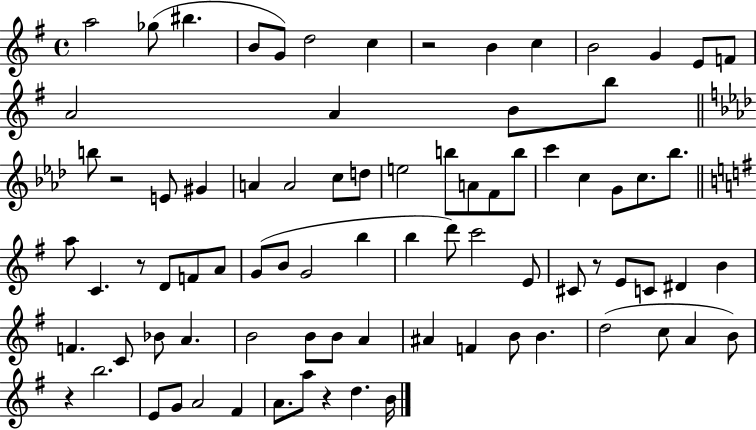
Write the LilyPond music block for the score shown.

{
  \clef treble
  \time 4/4
  \defaultTimeSignature
  \key g \major
  a''2 ges''8( bis''4. | b'8 g'8) d''2 c''4 | r2 b'4 c''4 | b'2 g'4 e'8 f'8 | \break a'2 a'4 b'8 b''8 | \bar "||" \break \key aes \major b''8 r2 e'8 gis'4 | a'4 a'2 c''8 d''8 | e''2 b''8 a'8 f'8 b''8 | c'''4 c''4 g'8 c''8. bes''8. | \break \bar "||" \break \key g \major a''8 c'4. r8 d'8 f'8 a'8 | g'8( b'8 g'2 b''4 | b''4 d'''8) c'''2 e'8 | cis'8 r8 e'8 c'8 dis'4 b'4 | \break f'4. c'8 bes'8 a'4. | b'2 b'8 b'8 a'4 | ais'4 f'4 b'8 b'4. | d''2( c''8 a'4 b'8) | \break r4 b''2. | e'8 g'8 a'2 fis'4 | a'8. a''8 r4 d''4. b'16 | \bar "|."
}